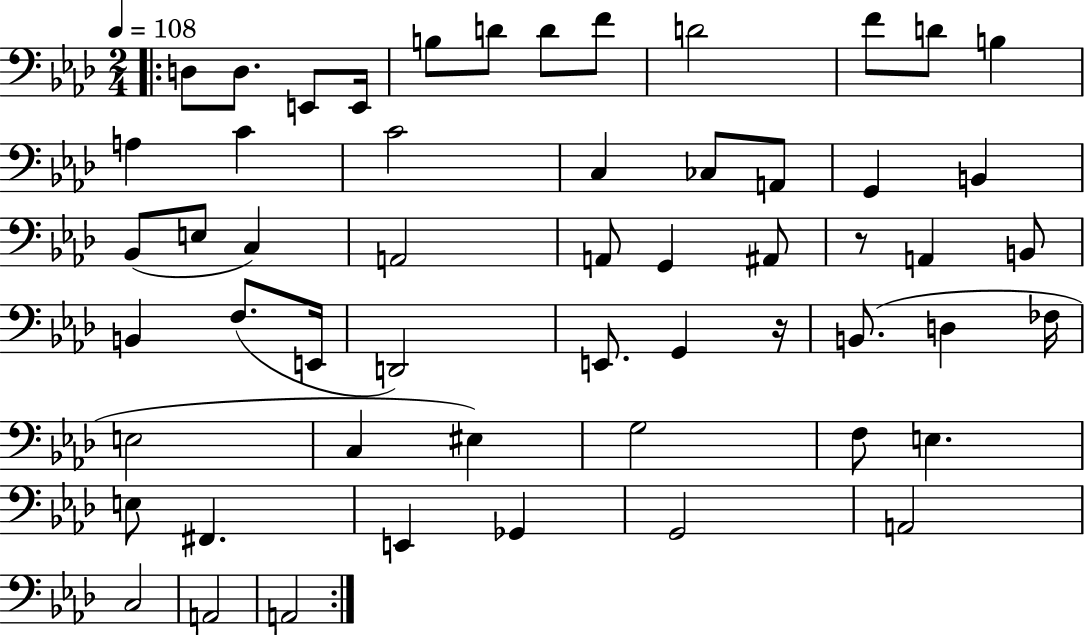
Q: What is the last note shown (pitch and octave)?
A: A2